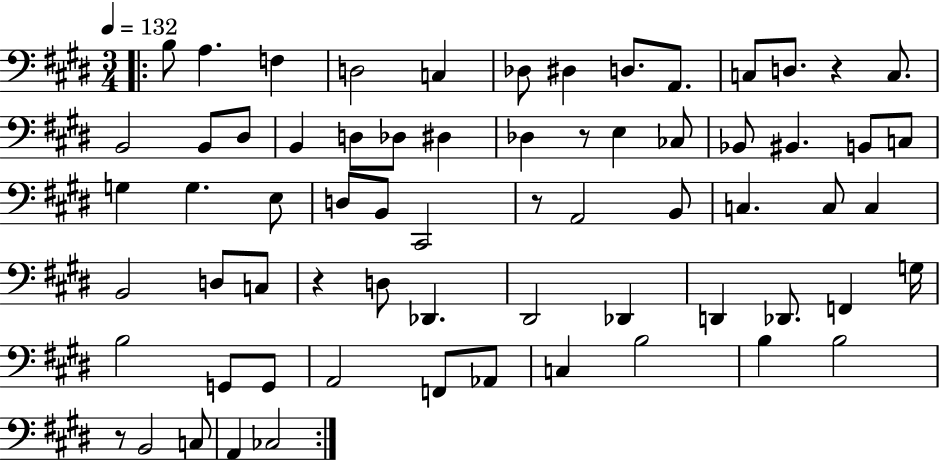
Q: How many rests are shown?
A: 5